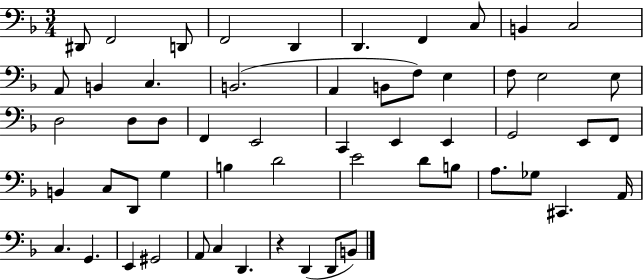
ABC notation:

X:1
T:
M:3/4
L:1/8
K:F clef=bass
^D,, F,,4 =D,, | F,,4 D,,2 | D,,3 F,,2 C, | =B,,2 C,4 |
A,, =B,,2 C,3 | (=B,,6 | A,,2 =B,, F,) E,2 | F, E,4 E, |
D,4 D, D, | F,,2 E,,4 | C,,2 E,,2 E,,2 | G,,4 E,, F,, |
=B,,2 C, D,, G,2 | =B,2 D4 | E4 D =B, | A,3/2 _G, ^C,,3 A,,/2 |
C,3 G,,3 | E,,2 ^G,,4 | A,, C,2 D,,3 | z2 (D,,2 D,, =B,,) |]